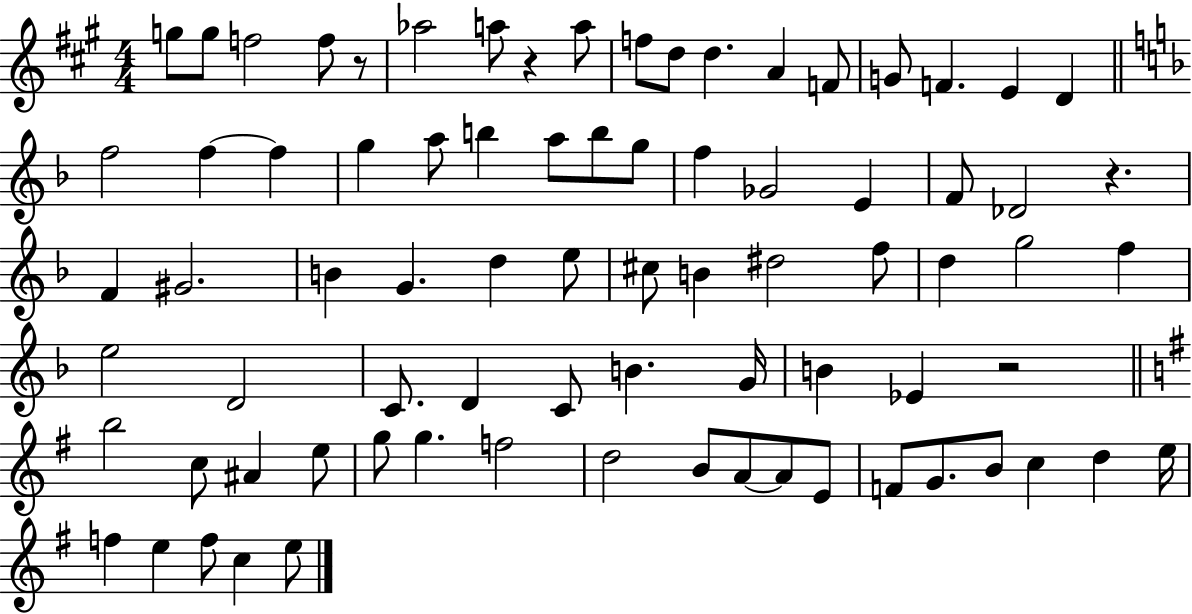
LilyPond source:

{
  \clef treble
  \numericTimeSignature
  \time 4/4
  \key a \major
  g''8 g''8 f''2 f''8 r8 | aes''2 a''8 r4 a''8 | f''8 d''8 d''4. a'4 f'8 | g'8 f'4. e'4 d'4 | \break \bar "||" \break \key f \major f''2 f''4~ f''4 | g''4 a''8 b''4 a''8 b''8 g''8 | f''4 ges'2 e'4 | f'8 des'2 r4. | \break f'4 gis'2. | b'4 g'4. d''4 e''8 | cis''8 b'4 dis''2 f''8 | d''4 g''2 f''4 | \break e''2 d'2 | c'8. d'4 c'8 b'4. g'16 | b'4 ees'4 r2 | \bar "||" \break \key g \major b''2 c''8 ais'4 e''8 | g''8 g''4. f''2 | d''2 b'8 a'8~ a'8 e'8 | f'8 g'8. b'8 c''4 d''4 e''16 | \break f''4 e''4 f''8 c''4 e''8 | \bar "|."
}